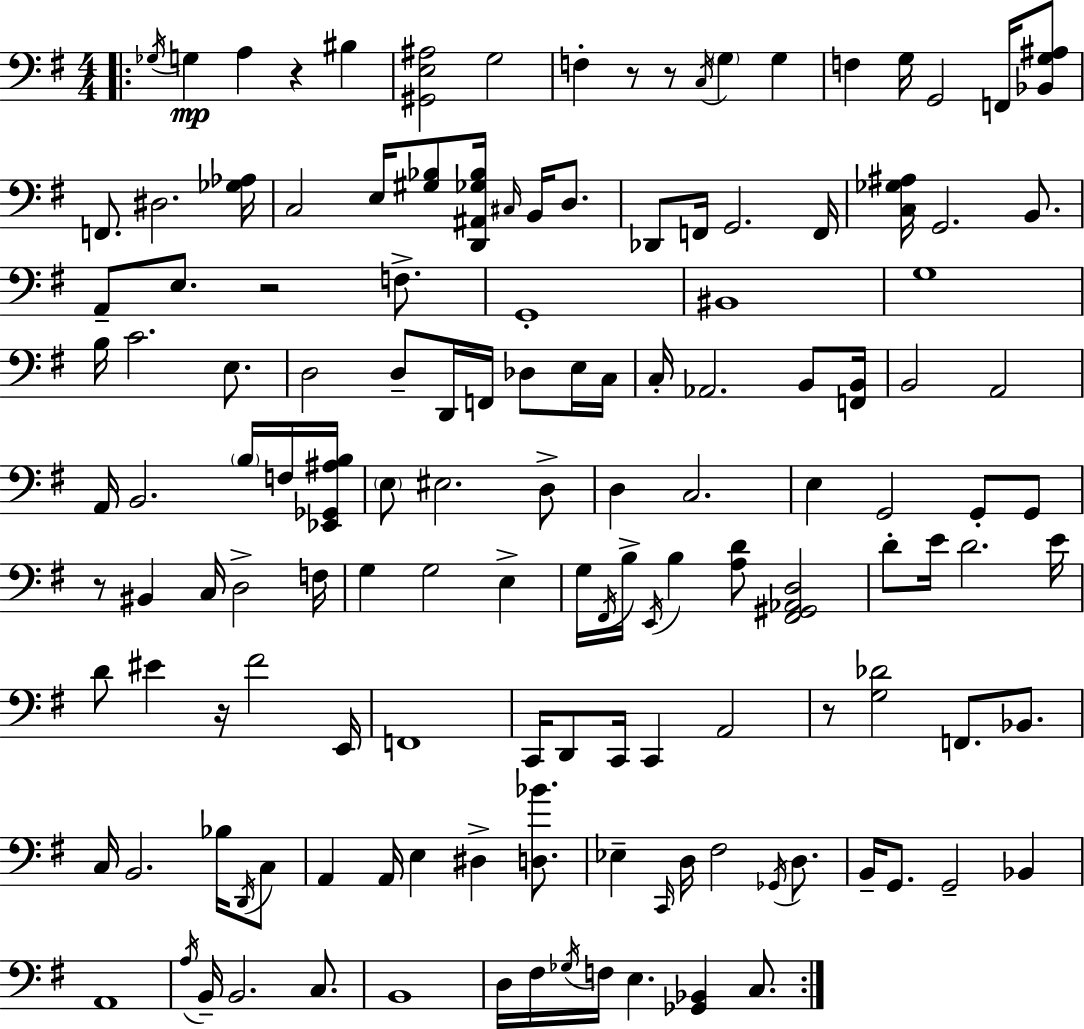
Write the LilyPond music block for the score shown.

{
  \clef bass
  \numericTimeSignature
  \time 4/4
  \key e \minor
  \repeat volta 2 { \bar ".|:" \acciaccatura { ges16 }\mp g4 a4 r4 bis4 | <gis, e ais>2 g2 | f4-. r8 r8 \acciaccatura { c16 } \parenthesize g4 g4 | f4 g16 g,2 f,16 <bes, g ais>8 | \break f,8. dis2. <ges aes>16 | c2 e16 <gis bes>8 <d, ais, ges bes>16 \grace { cis16 } b,16 d8. | des,8 f,16 g,2. f,16 | <c ges ais>16 g,2. b,8. | \break a,8-- e8. r2 f8.-> | g,1-. | bis,1 | g1 | \break b16 c'2. e8. | d2 d8-- d,16 f,16 des8 e16 c16 | c16-. aes,2. b,8 <f, b,>16 | b,2 a,2 | \break a,16 b,2. \parenthesize b16 f16 <ees, ges, ais b>16 | \parenthesize e8 eis2. d8-> | d4 c2. | e4 g,2 g,8-. g,8 | \break r8 bis,4 c16 d2-> f16 | g4 g2 e4-> | g16 \acciaccatura { fis,16 } b16-> \acciaccatura { e,16 } b4 <a d'>8 <fis, gis, aes, d>2 | d'8-. e'16 d'2. e'16 | \break d'8 eis'4 r16 fis'2 e,16 | f,1 | c,16 d,8 c,16 c,4 a,2 | r8 <g des'>2 f,8. bes,8. | \break c16 b,2. bes16 \acciaccatura { d,16 } c8 | a,4 a,16 e4 dis4-> <d bes'>8. | ees4-- \grace { c,16 } d16 fis2 \acciaccatura { ges,16 } d8. | b,16-- g,8. g,2-- bes,4 | \break a,1 | \acciaccatura { a16 } b,16-- b,2. c8. | b,1 | d16 fis16 \acciaccatura { ges16 } f16 e4. <ges, bes,>4 c8. | \break }
}